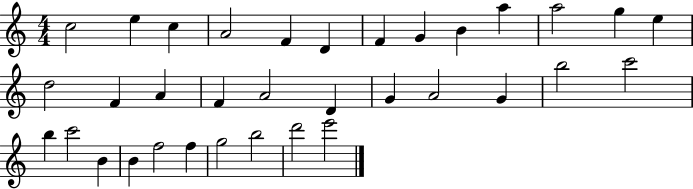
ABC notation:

X:1
T:
M:4/4
L:1/8
K:C
c4 e2 c2 | A4 F2 D2 | F2 G2 B2 a2 | a4 g2 e2 |
d4 F2 A2 | F2 A4 D2 | G2 A4 G2 | b4 c'4 |
b2 c'4 B2 | B2 f4 f2 | g4 b4 | d'4 e'4 |]